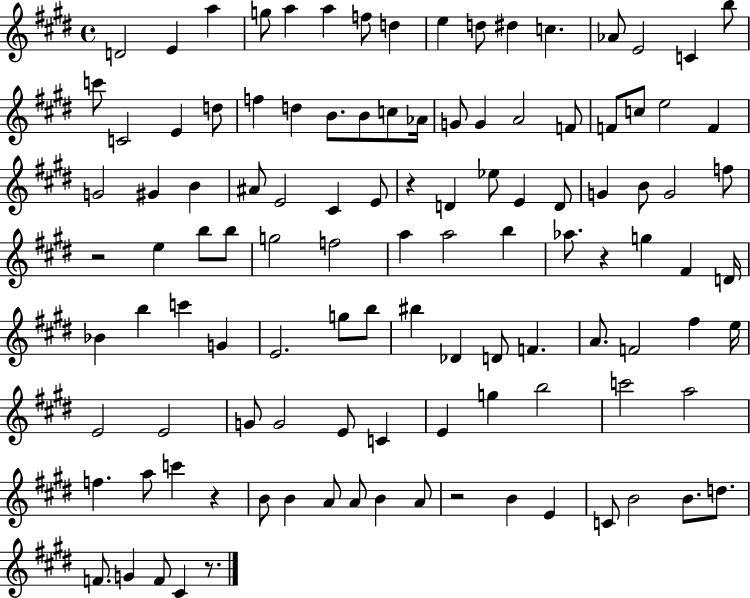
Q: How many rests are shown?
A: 6